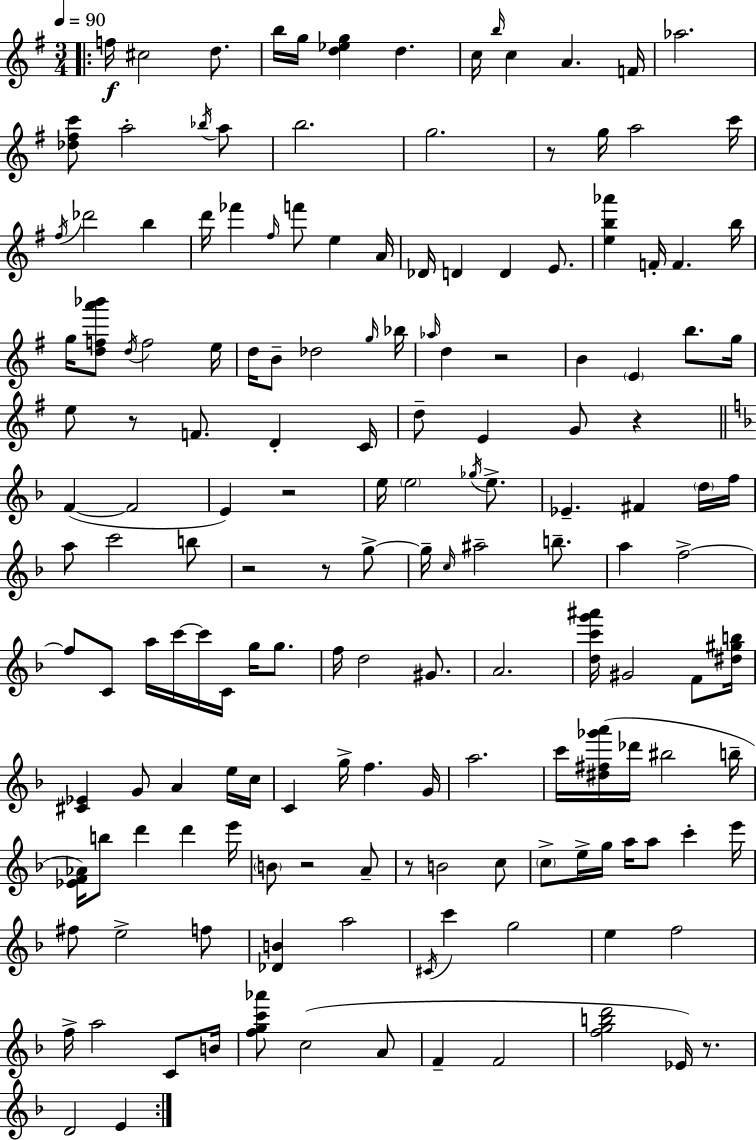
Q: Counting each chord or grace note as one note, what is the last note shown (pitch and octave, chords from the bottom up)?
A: E4